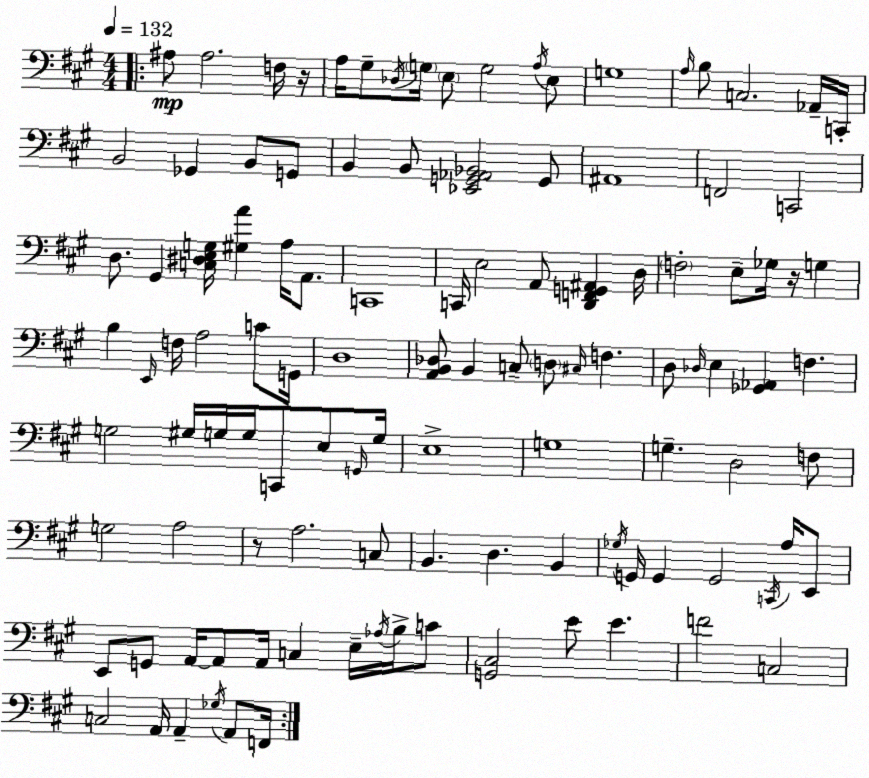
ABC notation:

X:1
T:
M:4/4
L:1/8
Q:1/4=132
K:A clef=bass
|: !mp!^A, ^A,6 =F,/2 z/2 | A,/2 !tenuto!G, {/_D,/2} =G,/2 E, =G,4 {/A,/2} E, | =G,8 | {A,/2} B, =C,6 !tenuto!_A,,/2 .=C,,/2 |
B,,4 _G,,2 B,, =G,, | B,,2 B,, [_E,,=G,,_A,,_B,,]4 =G,, | ^A,,8 | =F,,4 =C,,4 |
D,3/2 G,,2 [=C,^D,E,=G,]/2 [^G,A]2 A,/2 A,,3/2 | =C,,8 | =C,,/2 E,4 A,, [D,,=F,,=G,,^A,,]2 D,/2 | .=F,4 !tenuto!E, _G,/2 z/2 =G,2 |
B,2 {E,,/2} =F,/2 A,4 =C =G,,/2 | D,8 | [A,,B,,_D,] B,,2 !tenuto!=C, =D, {^C,/2} =F,3 | D, {_D,/2} E,2 [_G,,_A,,]2 =F,3 |
=G,4 ^G,/2 =G,/2 =G,/2 =C,, E, {=G,,/2} =G,/2 | !accent!E,8 | =G,8 | !tenuto!=G,3 D,4 =F, |
=G,4 A,4 | z A,6 =C, | B,,3 D,3 B,,2 | {/_G,/2} =G,,/2 =G,,2 =G,,4 {/=C,,/2} A,/2 E,, |
E,, =G,, A,,/2- A,, A,,/2 =C,2 !tenuto!E,/2 {/_A,/2} !accent!B,/2 =C | [=G,,C,]4 E E3 | =F4 =C,4 | =C,4 A,,/2 !tenuto!A,,2 {/_G,/2} A,, =F,,/2 :|